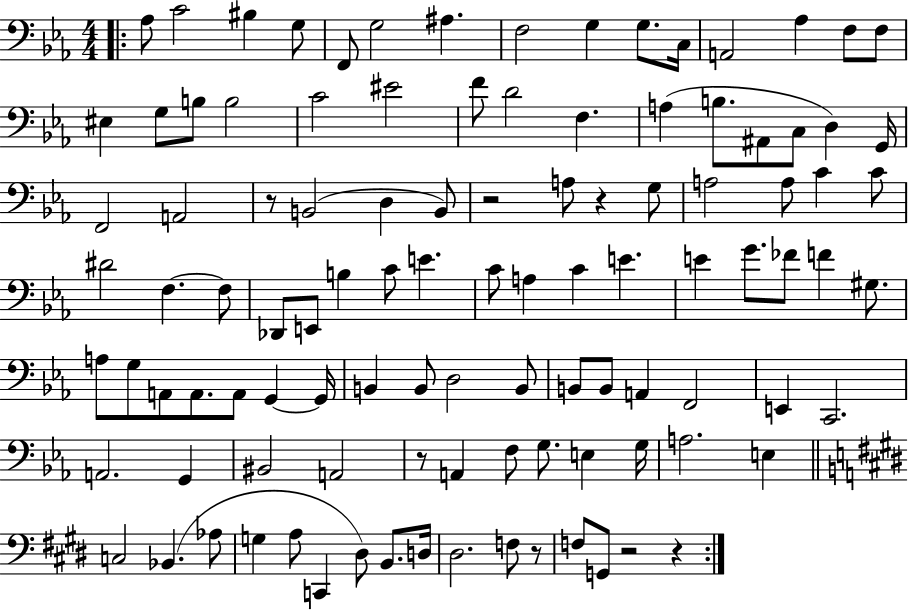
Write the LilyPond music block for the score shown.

{
  \clef bass
  \numericTimeSignature
  \time 4/4
  \key ees \major
  \repeat volta 2 { \bar ".|:" aes8 c'2 bis4 g8 | f,8 g2 ais4. | f2 g4 g8. c16 | a,2 aes4 f8 f8 | \break eis4 g8 b8 b2 | c'2 eis'2 | f'8 d'2 f4. | a4( b8. ais,8 c8 d4) g,16 | \break f,2 a,2 | r8 b,2( d4 b,8) | r2 a8 r4 g8 | a2 a8 c'4 c'8 | \break dis'2 f4.~ f8 | des,8 e,8 b4 c'8 e'4. | c'8 a4 c'4 e'4. | e'4 g'8. fes'8 f'4 gis8. | \break a8 g8 a,8 a,8. a,8 g,4~ g,16 | b,4 b,8 d2 b,8 | b,8 b,8 a,4 f,2 | e,4 c,2. | \break a,2. g,4 | bis,2 a,2 | r8 a,4 f8 g8. e4 g16 | a2. e4 | \break \bar "||" \break \key e \major c2 bes,4.( aes8 | g4 a8 c,4 dis8) b,8. d16 | dis2. f8 r8 | f8 g,8 r2 r4 | \break }
}